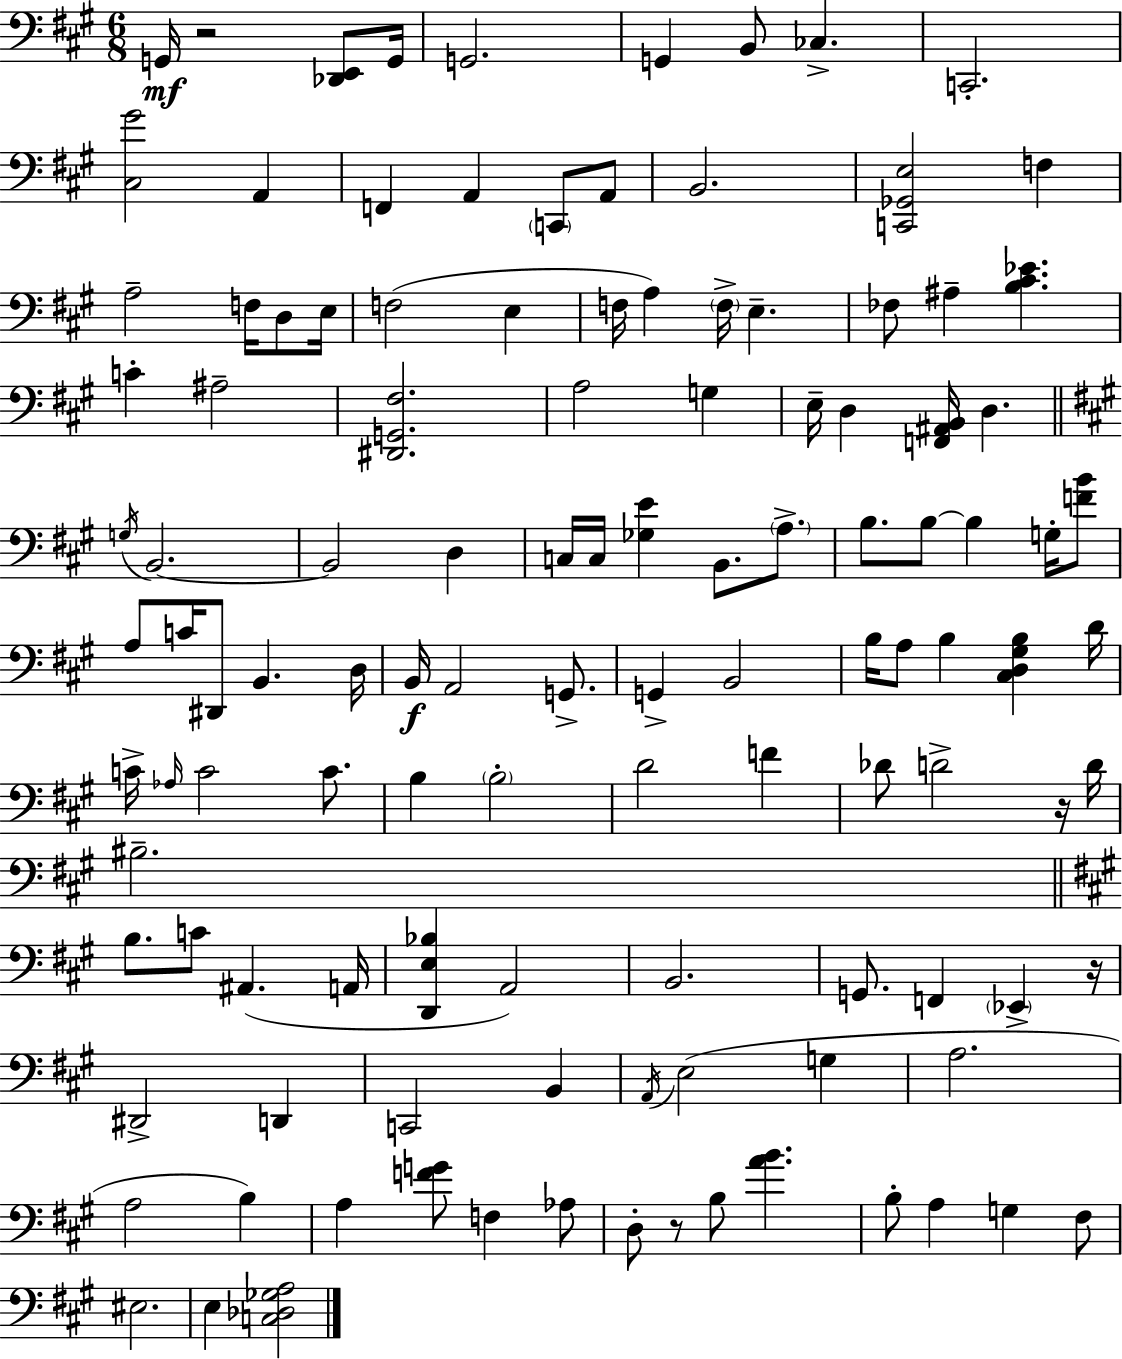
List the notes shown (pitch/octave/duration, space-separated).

G2/s R/h [Db2,E2]/e G2/s G2/h. G2/q B2/e Cb3/q. C2/h. [C#3,G#4]/h A2/q F2/q A2/q C2/e A2/e B2/h. [C2,Gb2,E3]/h F3/q A3/h F3/s D3/e E3/s F3/h E3/q F3/s A3/q F3/s E3/q. Fb3/e A#3/q [B3,C#4,Eb4]/q. C4/q A#3/h [D#2,G2,F#3]/h. A3/h G3/q E3/s D3/q [F2,A#2,B2]/s D3/q. {G3/s} B2/h. B2/h D3/q C3/s C3/s [Gb3,E4]/q B2/e. A3/e. B3/e. B3/e B3/q G3/s [F4,B4]/e A3/e C4/s D#2/e B2/q. D3/s B2/s A2/h G2/e. G2/q B2/h B3/s A3/e B3/q [C#3,D3,G#3,B3]/q D4/s C4/s {Ab3/s} C4/h C4/e. B3/q B3/h D4/h F4/q Db4/e D4/h R/s D4/s B#3/h. B3/e. C4/e A#2/q. A2/s [D2,E3,Bb3]/q A2/h B2/h. G2/e. F2/q Eb2/q R/s D#2/h D2/q C2/h B2/q {A2/s} E3/h G3/q A3/h. A3/h B3/q A3/q [F4,G4]/e F3/q Ab3/e D3/e R/e B3/e [A4,B4]/q. B3/e A3/q G3/q F#3/e E#3/h. E3/q [C3,Db3,Gb3,A3]/h